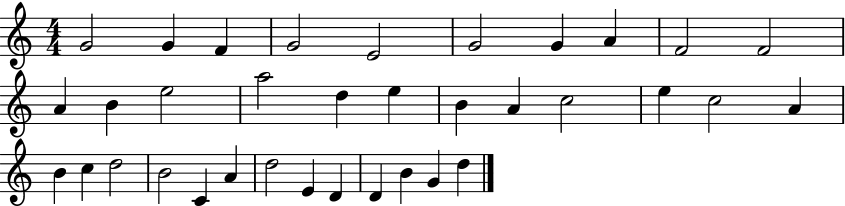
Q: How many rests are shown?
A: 0